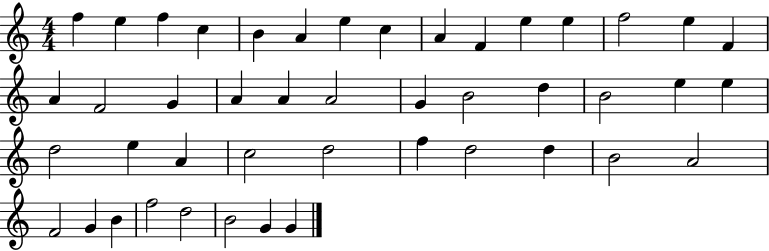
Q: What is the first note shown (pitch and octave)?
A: F5